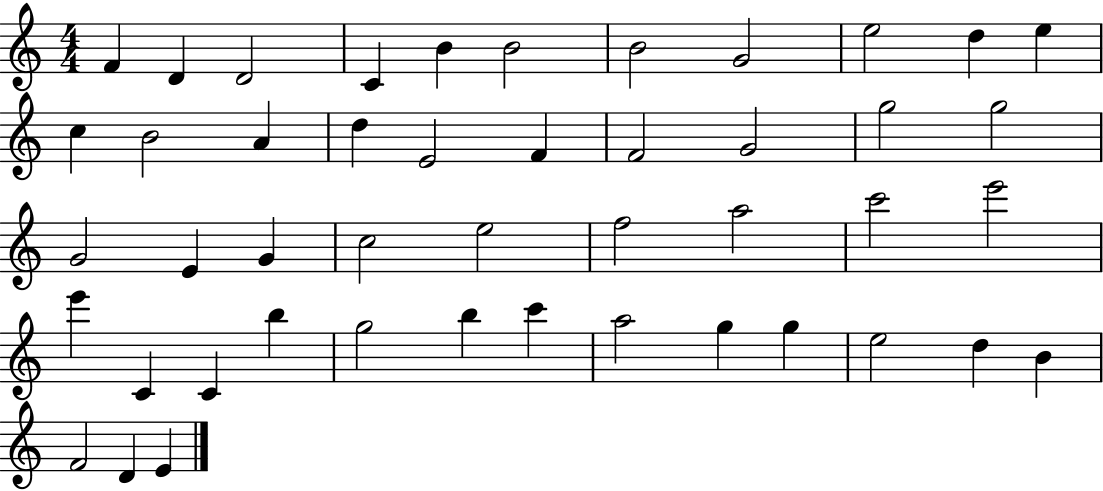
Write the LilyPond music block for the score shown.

{
  \clef treble
  \numericTimeSignature
  \time 4/4
  \key c \major
  f'4 d'4 d'2 | c'4 b'4 b'2 | b'2 g'2 | e''2 d''4 e''4 | \break c''4 b'2 a'4 | d''4 e'2 f'4 | f'2 g'2 | g''2 g''2 | \break g'2 e'4 g'4 | c''2 e''2 | f''2 a''2 | c'''2 e'''2 | \break e'''4 c'4 c'4 b''4 | g''2 b''4 c'''4 | a''2 g''4 g''4 | e''2 d''4 b'4 | \break f'2 d'4 e'4 | \bar "|."
}